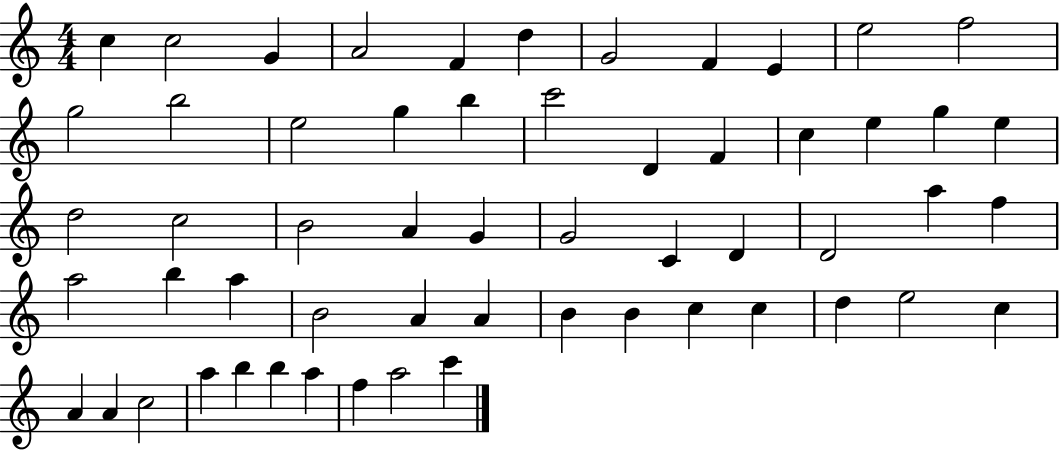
C5/q C5/h G4/q A4/h F4/q D5/q G4/h F4/q E4/q E5/h F5/h G5/h B5/h E5/h G5/q B5/q C6/h D4/q F4/q C5/q E5/q G5/q E5/q D5/h C5/h B4/h A4/q G4/q G4/h C4/q D4/q D4/h A5/q F5/q A5/h B5/q A5/q B4/h A4/q A4/q B4/q B4/q C5/q C5/q D5/q E5/h C5/q A4/q A4/q C5/h A5/q B5/q B5/q A5/q F5/q A5/h C6/q